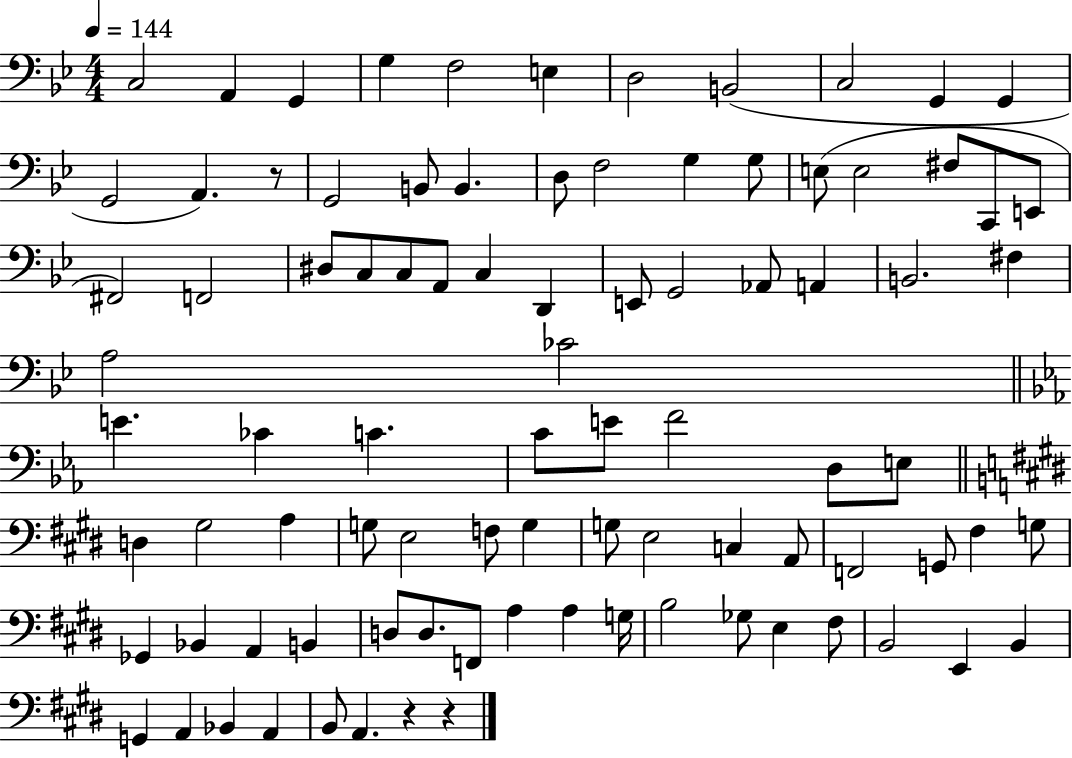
X:1
T:
M:4/4
L:1/8
Q:1/4=144
K:Bb clef=bass
C,4 A,,2 G,,2 | G,2 F,4 =E,2 | D,4 (=B,,4 | C,4 G,,2 G,,2 |
G,,4 A,,3) z | G,,4 =B,, =B,,3 | D, F,4 G,2 G, | (=E, =E,4 ^F, C,, =E,, |
^F,,4) =F,,4 | ^D, C, C, A,, C,2 =D,,2 | =E,, G,,4 _A,, =A,,2 | =B,,6 ^F,2 |
A,4 _C4 ||
K:Cm clef=bass
=E3 _C2 =C3 | C =E F4 D, =E, ||
K:E clef=bass
=D,2 G,4 A,2 | =G, E,4 =F, =G,2 | =G, E,4 =C,2 A,, | =F,,4 =G,, ^F,2 =G, |
_G,,2 _B,,2 A,,2 =B,,2 | =D, =D,3/2 =F,, A,2 A,2 =G,/2 | B,4 _G, E,2 F, | B,,4 E,,2 B,,2 |
=G,,2 A,,2 _B,,2 A,,2 | B,, A,,3 z2 z2 |]